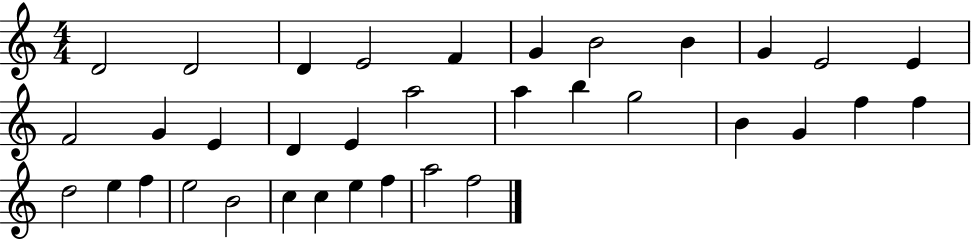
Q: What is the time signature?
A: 4/4